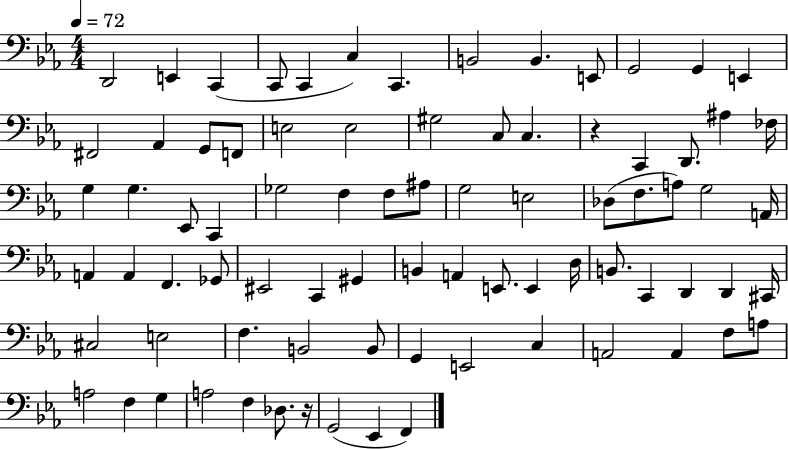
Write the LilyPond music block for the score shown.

{
  \clef bass
  \numericTimeSignature
  \time 4/4
  \key ees \major
  \tempo 4 = 72
  d,2 e,4 c,4( | c,8 c,4 c4) c,4. | b,2 b,4. e,8 | g,2 g,4 e,4 | \break fis,2 aes,4 g,8 f,8 | e2 e2 | gis2 c8 c4. | r4 c,4 d,8. ais4 fes16 | \break g4 g4. ees,8 c,4 | ges2 f4 f8 ais8 | g2 e2 | des8( f8. a8) g2 a,16 | \break a,4 a,4 f,4. ges,8 | eis,2 c,4 gis,4 | b,4 a,4 e,8. e,4 d16 | b,8. c,4 d,4 d,4 cis,16 | \break cis2 e2 | f4. b,2 b,8 | g,4 e,2 c4 | a,2 a,4 f8 a8 | \break a2 f4 g4 | a2 f4 des8. r16 | g,2( ees,4 f,4) | \bar "|."
}